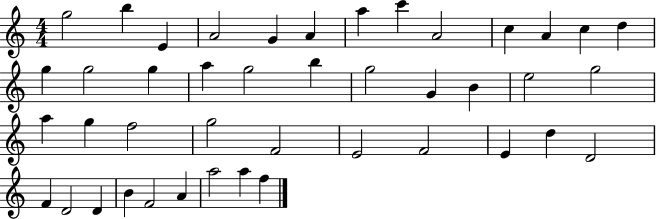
X:1
T:
M:4/4
L:1/8
K:C
g4 b2 E2 | A4 G2 A2 | a2 c'2 A4 | c2 A2 c2 d2 |
g2 g4 g2 | a2 g4 b2 | g4 G2 B2 | e4 g4 |
a2 g2 f4 | g4 F4 | E4 F4 | E2 d2 D4 |
F2 D4 D2 | B2 F4 A2 | a4 a2 f2 |]